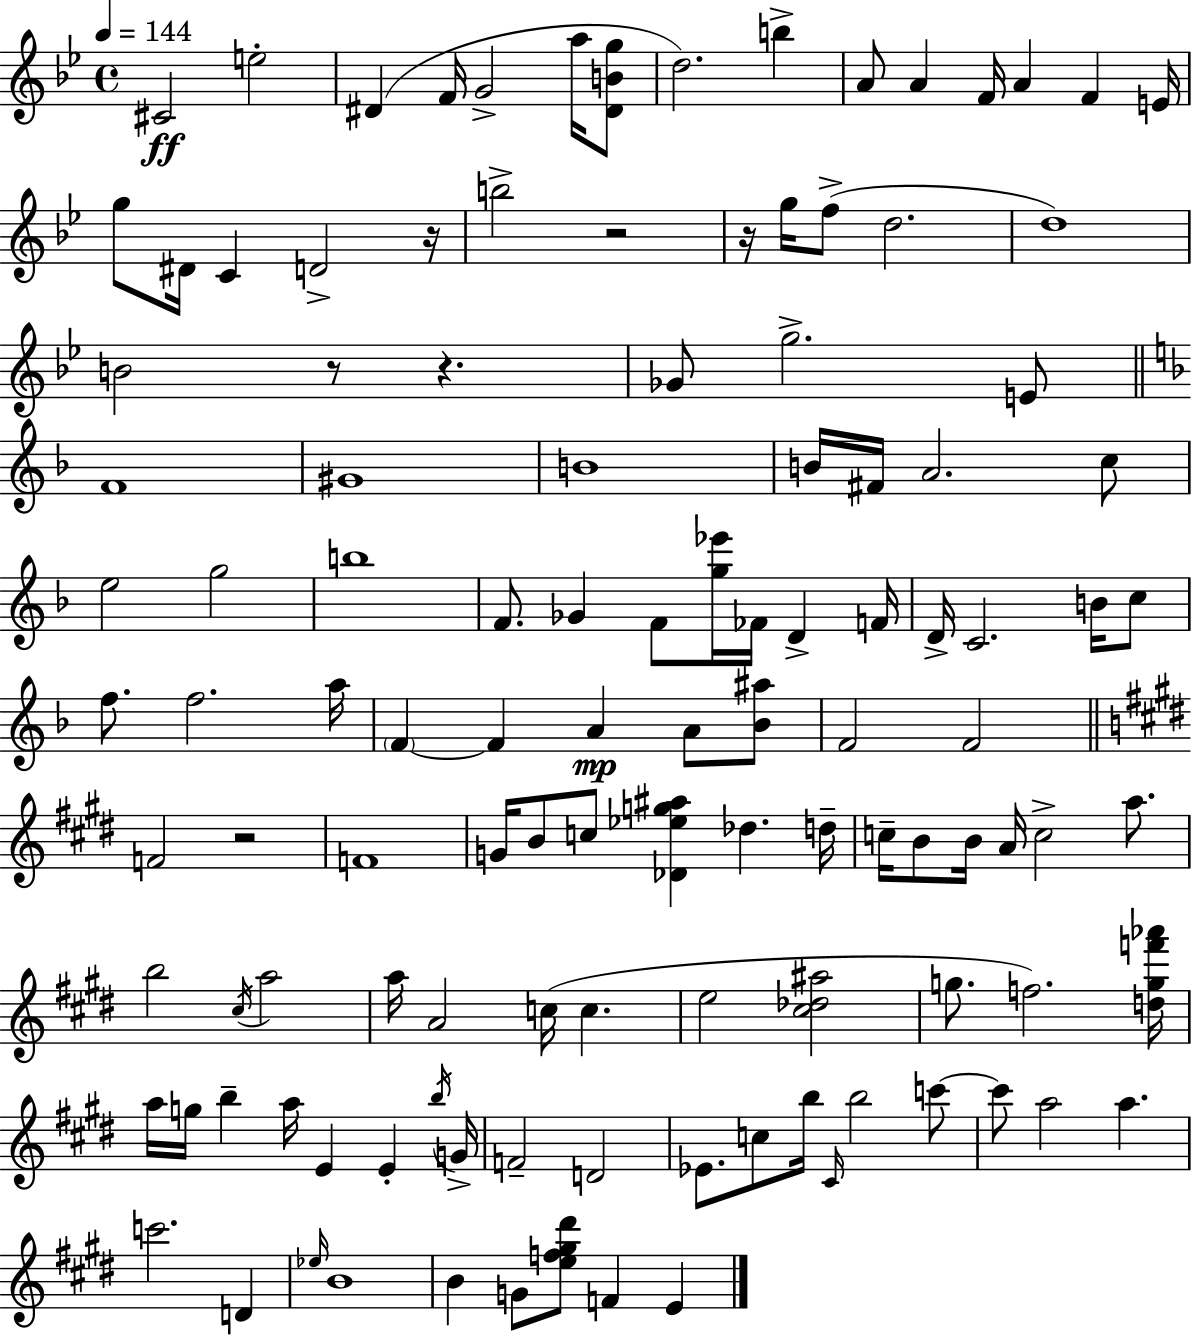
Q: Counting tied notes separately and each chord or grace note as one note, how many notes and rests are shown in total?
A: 119